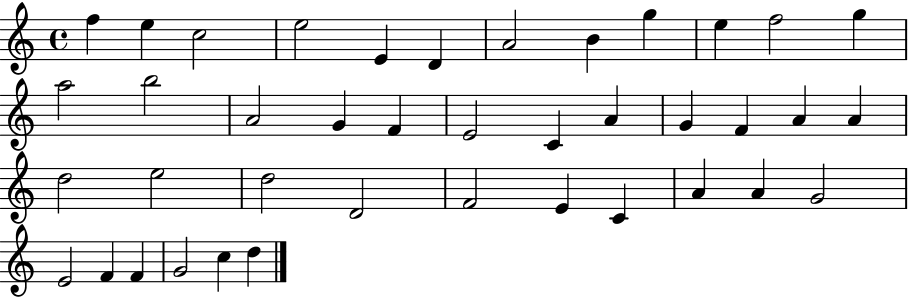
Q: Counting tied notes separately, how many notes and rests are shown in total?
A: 40